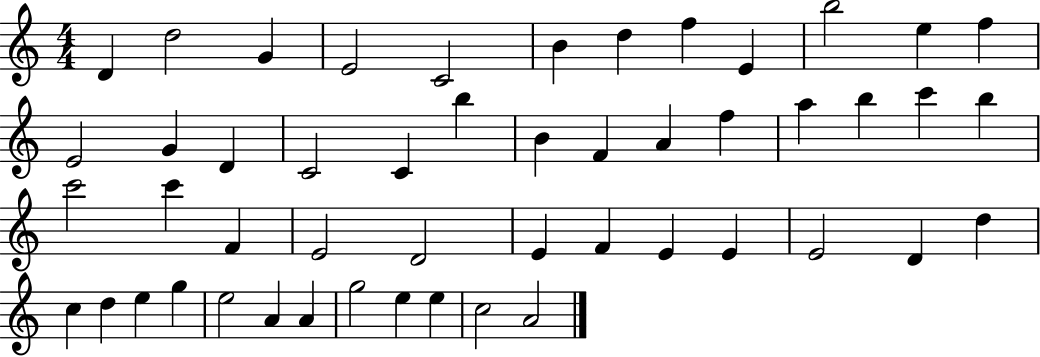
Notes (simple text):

D4/q D5/h G4/q E4/h C4/h B4/q D5/q F5/q E4/q B5/h E5/q F5/q E4/h G4/q D4/q C4/h C4/q B5/q B4/q F4/q A4/q F5/q A5/q B5/q C6/q B5/q C6/h C6/q F4/q E4/h D4/h E4/q F4/q E4/q E4/q E4/h D4/q D5/q C5/q D5/q E5/q G5/q E5/h A4/q A4/q G5/h E5/q E5/q C5/h A4/h